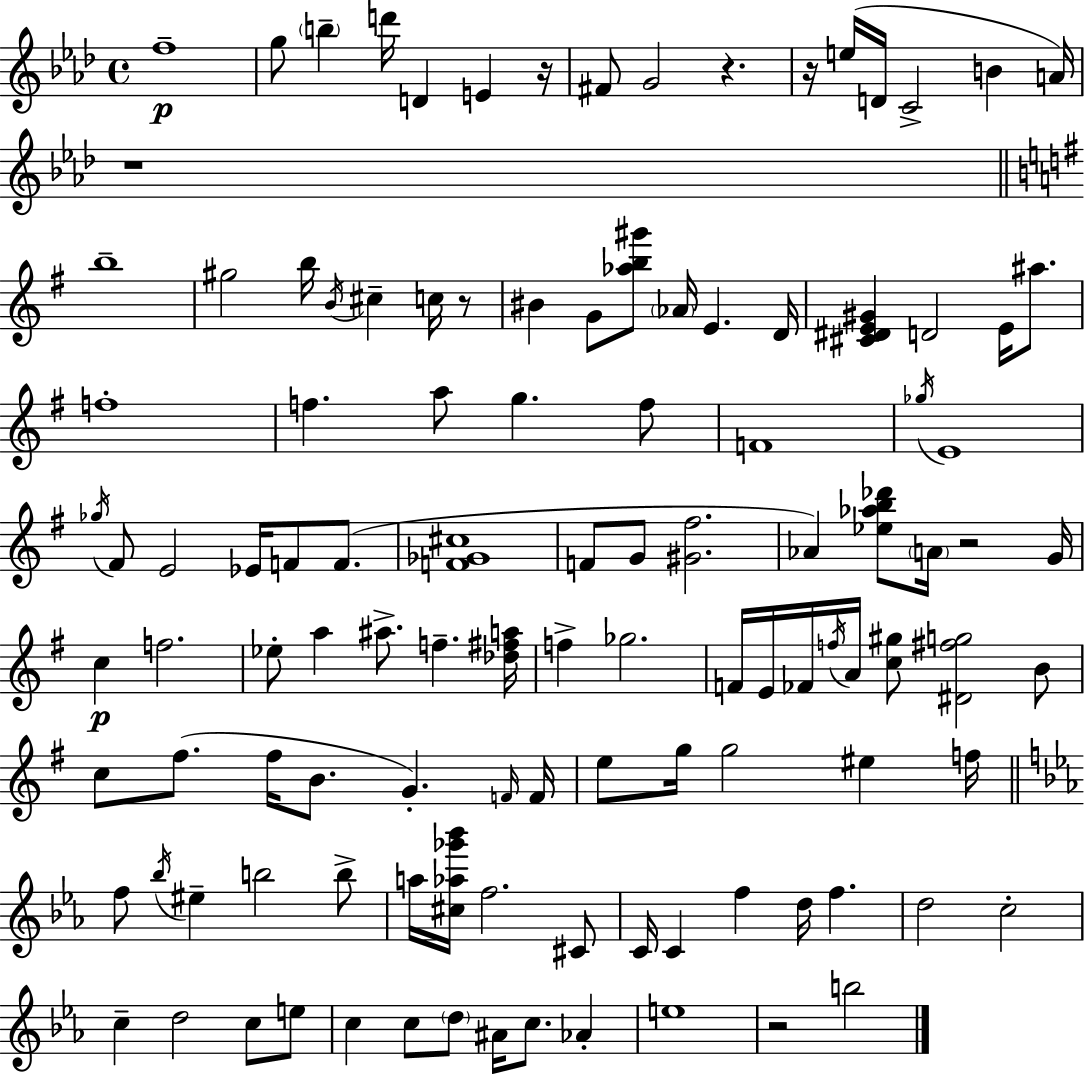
{
  \clef treble
  \time 4/4
  \defaultTimeSignature
  \key f \minor
  f''1--\p | g''8 \parenthesize b''4-- d'''16 d'4 e'4 r16 | fis'8 g'2 r4. | r16 e''16( d'16 c'2-> b'4 a'16) | \break r1 | \bar "||" \break \key e \minor b''1-- | gis''2 b''16 \acciaccatura { b'16 } cis''4-- c''16 r8 | bis'4 g'8 <aes'' b'' gis'''>8 \parenthesize aes'16 e'4. d'16 | <cis' dis' e' gis'>4 d'2 e'16 ais''8. | \break f''1-. | f''4. a''8 g''4. f''8 | f'1 | \acciaccatura { ges''16 } e'1 | \break \acciaccatura { ges''16 } fis'8 e'2 ees'16 f'8 f'8.( | <f' ges' cis''>1 | f'8 g'8 <gis' fis''>2. | aes'4) <ees'' aes'' b'' des'''>8 \parenthesize a'16 r2 g'16 | \break c''4\p f''2. | ees''8-. a''4 ais''8.-> f''4.-- <des'' fis'' a''>16 | f''4-> ges''2. | f'16 e'16 fes'16 \acciaccatura { f''16 } a'16 <c'' gis''>8 <dis' fis'' g''>2 b'8 | \break c''8 fis''8.( fis''16 b'8. g'4.-.) \grace { f'16 } f'16 | e''8 g''16 g''2 eis''4 f''16 | \bar "||" \break \key ees \major f''8 \acciaccatura { bes''16 } eis''4-- b''2 b''8-> | a''16 <cis'' aes'' ges''' bes'''>16 f''2. cis'8 | c'16 c'4 f''4 d''16 f''4. | d''2 c''2-. | \break c''4-- d''2 c''8 e''8 | c''4 c''8 \parenthesize d''8 ais'16 c''8. aes'4-. | e''1 | r2 b''2 | \break \bar "|."
}